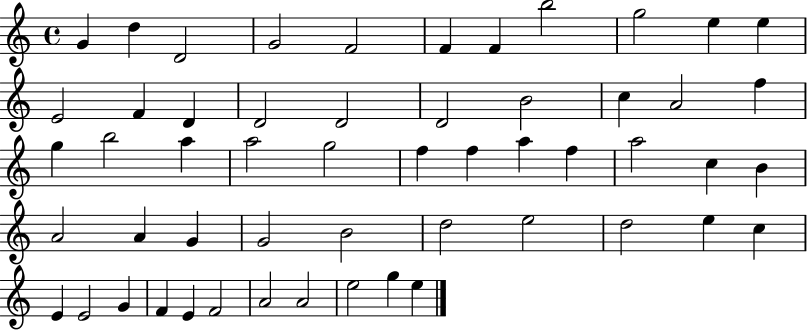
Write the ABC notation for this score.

X:1
T:
M:C
L:1/8
K:C
G2 d2 D4 | G4 F4 | F2 F2 b4 | g4 e2 e2 |
E4 F2 D2 | D4 D4 | D4 B4 | c2 A4 f2 |
g2 b4 a2 | a4 g4 | f2 f2 a2 f2 | a4 c2 B2 |
A4 A2 G2 | G4 B4 | d4 e4 | d4 e2 c2 |
E2 E4 G2 | F2 E2 F4 | A4 A4 | e4 g2 e2 |]